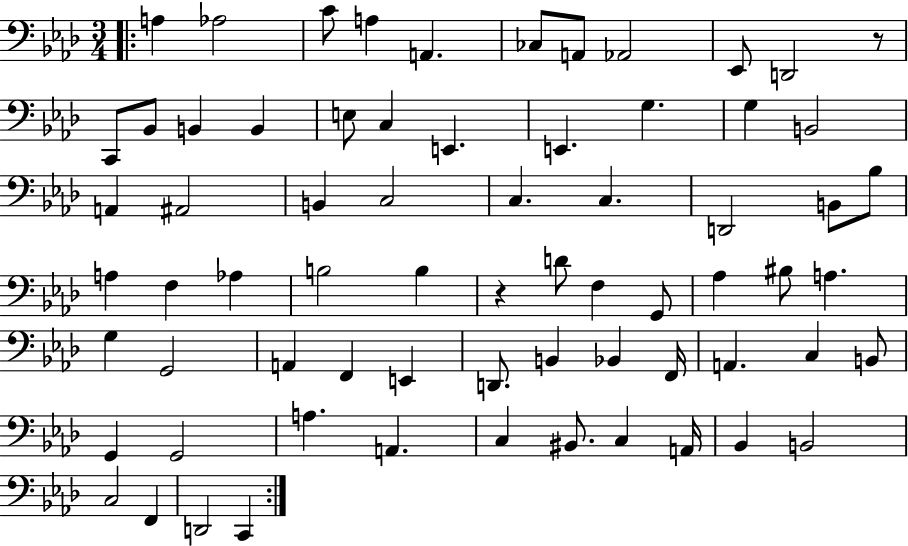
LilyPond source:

{
  \clef bass
  \numericTimeSignature
  \time 3/4
  \key aes \major
  \repeat volta 2 { \bar ".|:" a4 aes2 | c'8 a4 a,4. | ces8 a,8 aes,2 | ees,8 d,2 r8 | \break c,8 bes,8 b,4 b,4 | e8 c4 e,4. | e,4. g4. | g4 b,2 | \break a,4 ais,2 | b,4 c2 | c4. c4. | d,2 b,8 bes8 | \break a4 f4 aes4 | b2 b4 | r4 d'8 f4 g,8 | aes4 bis8 a4. | \break g4 g,2 | a,4 f,4 e,4 | d,8. b,4 bes,4 f,16 | a,4. c4 b,8 | \break g,4 g,2 | a4. a,4. | c4 bis,8. c4 a,16 | bes,4 b,2 | \break c2 f,4 | d,2 c,4 | }
}